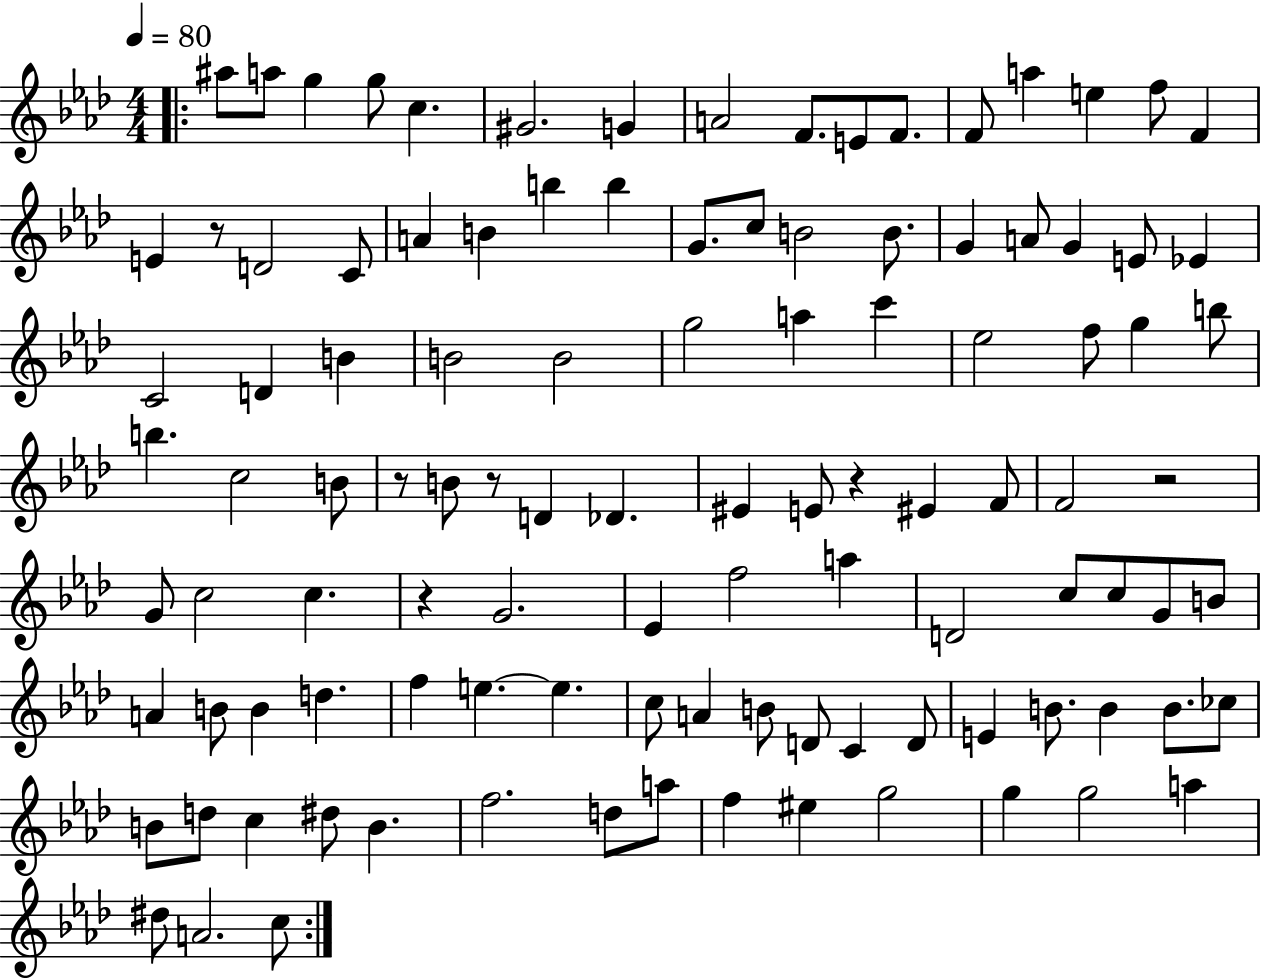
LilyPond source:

{
  \clef treble
  \numericTimeSignature
  \time 4/4
  \key aes \major
  \tempo 4 = 80
  \repeat volta 2 { \bar ".|:" ais''8 a''8 g''4 g''8 c''4. | gis'2. g'4 | a'2 f'8. e'8 f'8. | f'8 a''4 e''4 f''8 f'4 | \break e'4 r8 d'2 c'8 | a'4 b'4 b''4 b''4 | g'8. c''8 b'2 b'8. | g'4 a'8 g'4 e'8 ees'4 | \break c'2 d'4 b'4 | b'2 b'2 | g''2 a''4 c'''4 | ees''2 f''8 g''4 b''8 | \break b''4. c''2 b'8 | r8 b'8 r8 d'4 des'4. | eis'4 e'8 r4 eis'4 f'8 | f'2 r2 | \break g'8 c''2 c''4. | r4 g'2. | ees'4 f''2 a''4 | d'2 c''8 c''8 g'8 b'8 | \break a'4 b'8 b'4 d''4. | f''4 e''4.~ e''4. | c''8 a'4 b'8 d'8 c'4 d'8 | e'4 b'8. b'4 b'8. ces''8 | \break b'8 d''8 c''4 dis''8 b'4. | f''2. d''8 a''8 | f''4 eis''4 g''2 | g''4 g''2 a''4 | \break dis''8 a'2. c''8 | }
}